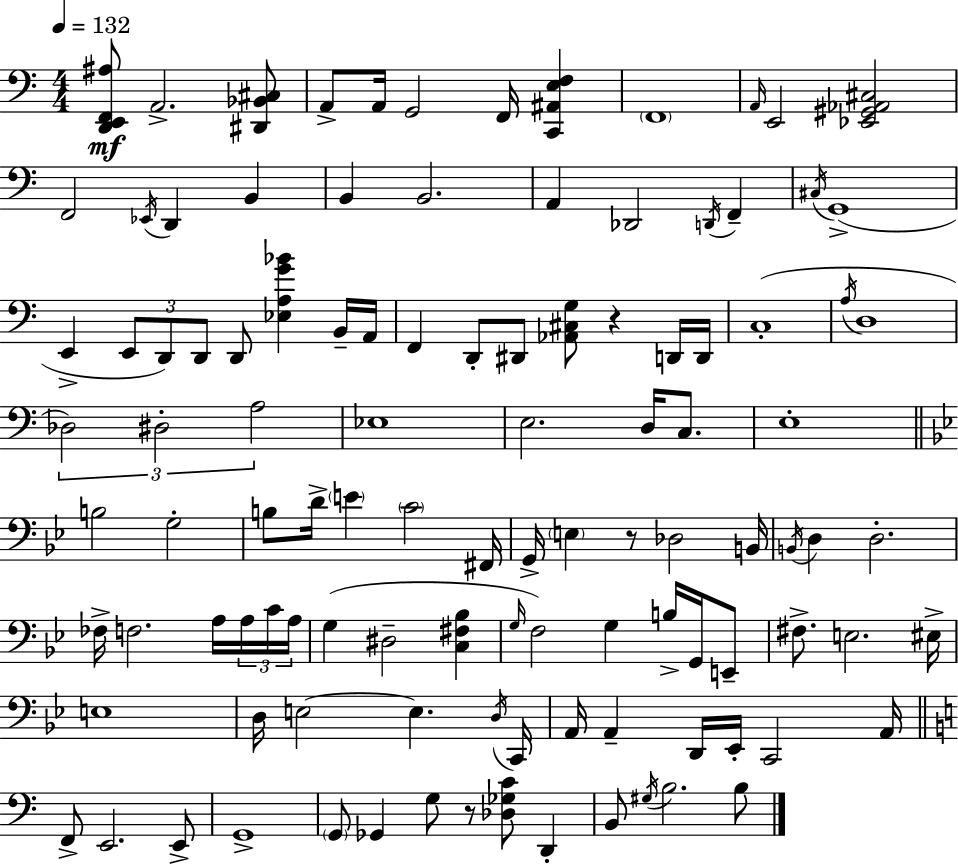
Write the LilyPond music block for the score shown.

{
  \clef bass
  \numericTimeSignature
  \time 4/4
  \key c \major
  \tempo 4 = 132
  <d, e, f, ais>8\mf a,2.-> <dis, bes, cis>8 | a,8-> a,16 g,2 f,16 <c, ais, e f>4 | \parenthesize f,1 | \grace { a,16 } e,2 <ees, gis, aes, cis>2 | \break f,2 \acciaccatura { ees,16 } d,4 b,4 | b,4 b,2. | a,4 des,2 \acciaccatura { d,16 } f,4-- | \acciaccatura { cis16 }( g,1-> | \break e,4-> \tuplet 3/2 { e,8 d,8) d,8 } d,8 <ees a g' bes'>4 b,16-- a,16 | f,4 d,8-. dis,8 <aes, cis g>8 r4 d,16 d,16 | c1-.( | \acciaccatura { a16 } d1 | \break \tuplet 3/2 { des2) dis2-. a2 } | ees1 | e2. d16 c8. | e1-. | \break \bar "||" \break \key bes \major b2 g2-. | b8 d'16-> \parenthesize e'4 \parenthesize c'2 fis,16 | g,16-> \parenthesize e4 r8 des2 b,16 | \acciaccatura { b,16 } d4 d2.-. | \break fes16-> f2. a16 \tuplet 3/2 { a16 c'16 a16 } | g4( dis2-- <c fis bes>4 | \grace { g16 }) f2 g4 b16-> g,16 e,8-- | fis8.-> e2. eis16-> | \break e1 | d16 e2~ e4. \acciaccatura { d16 } c,16 | a,16 a,4-- d,16 ees,16-. c,2 a,16 | \bar "||" \break \key c \major f,8-> e,2. e,8-> | g,1-> | \parenthesize g,8 ges,4 g8 r8 <des ges c'>8 d,4-. | b,8 \acciaccatura { gis16 } b2. b8 | \break \bar "|."
}